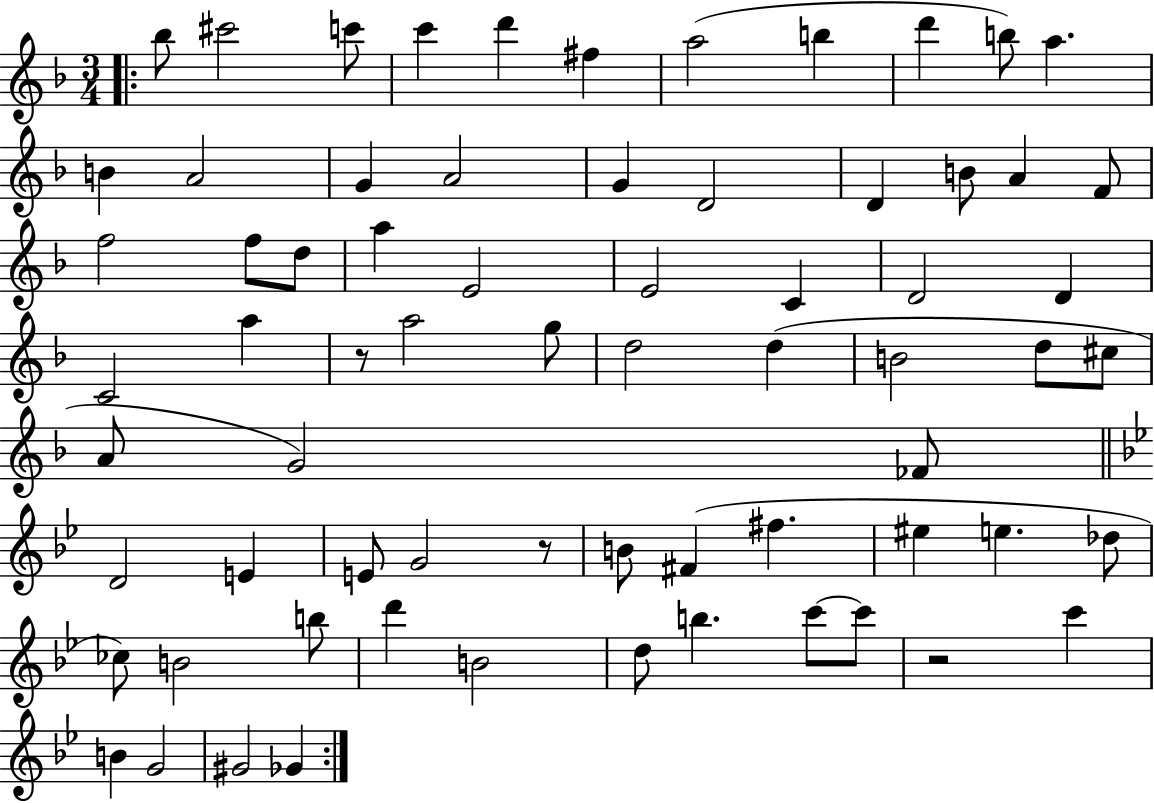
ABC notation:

X:1
T:
M:3/4
L:1/8
K:F
|: b ^c'4 =c' | c'2 d'2 ^f2 | (a4 =b2 | d'2 =b) a3 |
=B2 A4 | G2 A4 | G2 D4 | D2 =B A2 F |
f4 f d | a2 E4 | E4 C2 | D4 D2 |
C4 a2 | z a4 g | d4 (d2 | =B4 d ^c |
A G4) _F ||
K:Gm
D4 =E2 | =E G4 z | =B (^F2 ^f3 | ^e2 =e3 _d |
_c) =B4 =b | d'2 =B4 | d =b3 c'- c' | z4 c'2 |
=B2 G4 | ^G4 _G2 :|